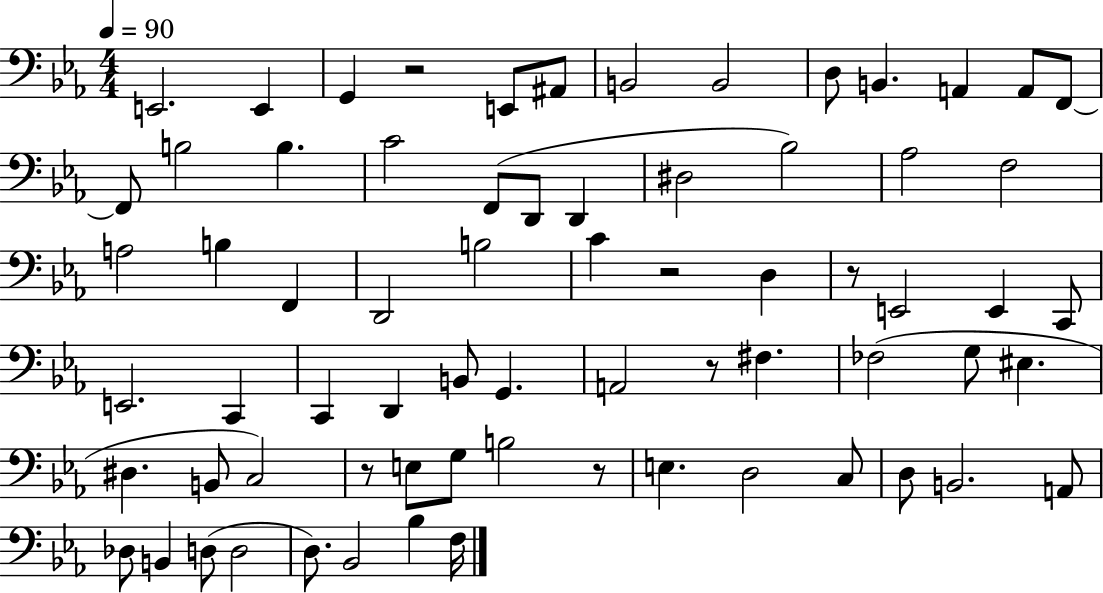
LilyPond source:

{
  \clef bass
  \numericTimeSignature
  \time 4/4
  \key ees \major
  \tempo 4 = 90
  e,2. e,4 | g,4 r2 e,8 ais,8 | b,2 b,2 | d8 b,4. a,4 a,8 f,8~ | \break f,8 b2 b4. | c'2 f,8( d,8 d,4 | dis2 bes2) | aes2 f2 | \break a2 b4 f,4 | d,2 b2 | c'4 r2 d4 | r8 e,2 e,4 c,8 | \break e,2. c,4 | c,4 d,4 b,8 g,4. | a,2 r8 fis4. | fes2( g8 eis4. | \break dis4. b,8 c2) | r8 e8 g8 b2 r8 | e4. d2 c8 | d8 b,2. a,8 | \break des8 b,4 d8( d2 | d8.) bes,2 bes4 f16 | \bar "|."
}